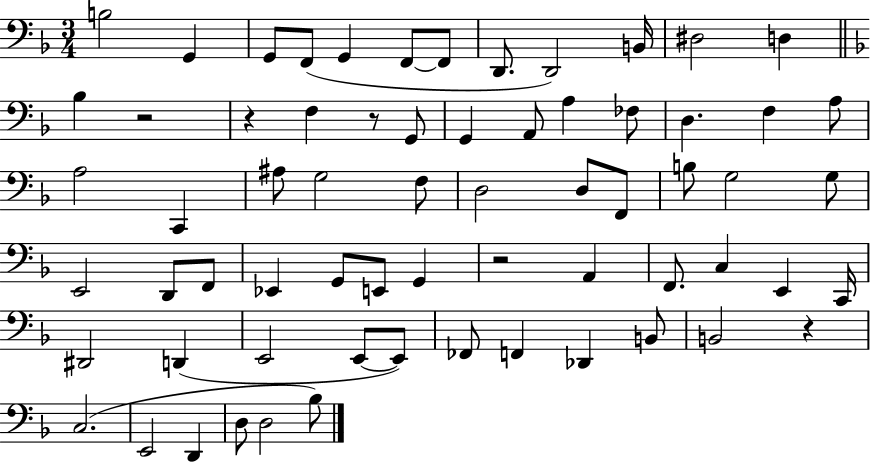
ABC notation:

X:1
T:
M:3/4
L:1/8
K:F clef=bass
=B,4 G,,2 | G,, (F,, G,,2 F,,- F,, | D,,3/2 D,,4) =B,,/2 | ^D,4 =D,2 ||
K:Dm clef=bass
B,2 z4 | z2 F,2 z G,, | G,,2 A,, A,2 _F, | D,3 F,2 A, |
A,4 C,,2 | ^A, G,4 F, | D,4 D, F,, | =B, G,4 G, |
E,,4 D,, F,, | _E,,2 G,, =E,, G,,2 | z4 A,,2 | F,,3/2 C,2 E,,2 C,,/2 |
^D,,4 (=D,,2 | E,,4 E,,- E,,) | _F,, =F,,2 _D,,2 =B,, | =B,,4 z2 |
(C,6 | E,,4 D,,2 | D, D,4 B,) |]